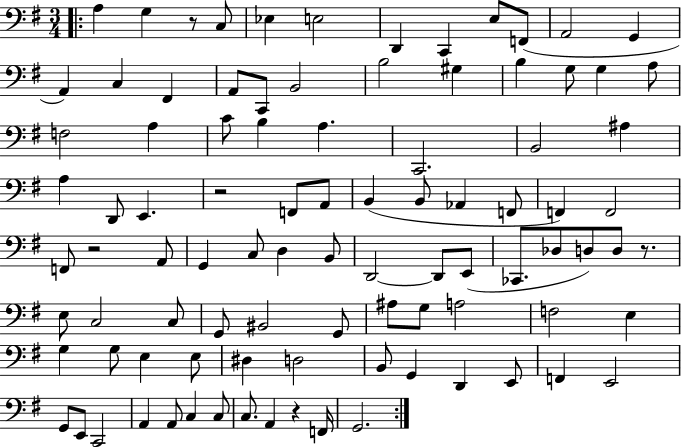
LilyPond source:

{
  \clef bass
  \numericTimeSignature
  \time 3/4
  \key g \major
  \repeat volta 2 { \bar ".|:" a4 g4 r8 c8 | ees4 e2 | d,4 c,4 e8 f,8( | a,2 g,4 | \break a,4) c4 fis,4 | a,8 c,8 b,2 | b2 gis4 | b4 g8 g4 a8 | \break f2 a4 | c'8 b4 a4. | c,2. | b,2 ais4 | \break a4 d,8 e,4. | r2 f,8 a,8 | b,4( b,8 aes,4 f,8 | f,4) f,2 | \break f,8 r2 a,8 | g,4 c8 d4 b,8 | d,2~ d,8 e,8( | ces,8. des8 d8) d8 r8. | \break e8 c2 c8 | g,8 bis,2 g,8 | ais8 g8 a2 | f2 e4 | \break g4 g8 e4 e8 | dis4 d2 | b,8 g,4 d,4 e,8 | f,4 e,2 | \break g,8 e,8 c,2 | a,4 a,8 c4 c8 | c8. a,4 r4 f,16 | g,2. | \break }
}